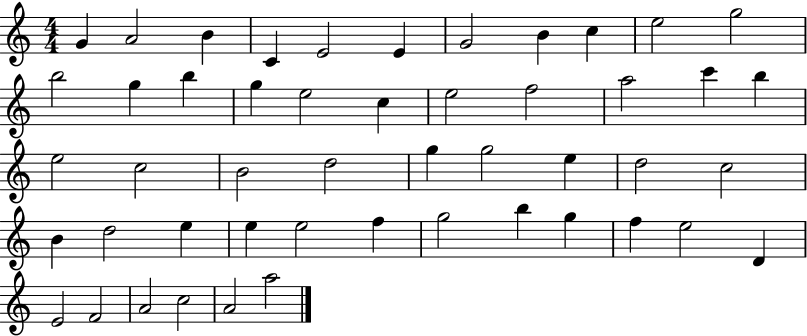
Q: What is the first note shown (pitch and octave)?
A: G4